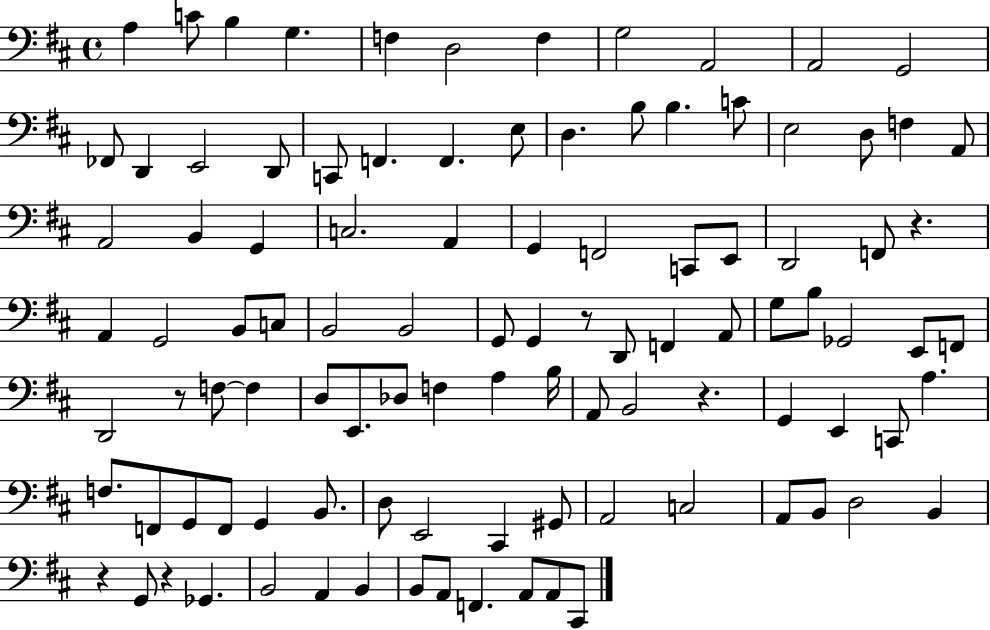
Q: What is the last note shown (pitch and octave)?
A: C#2